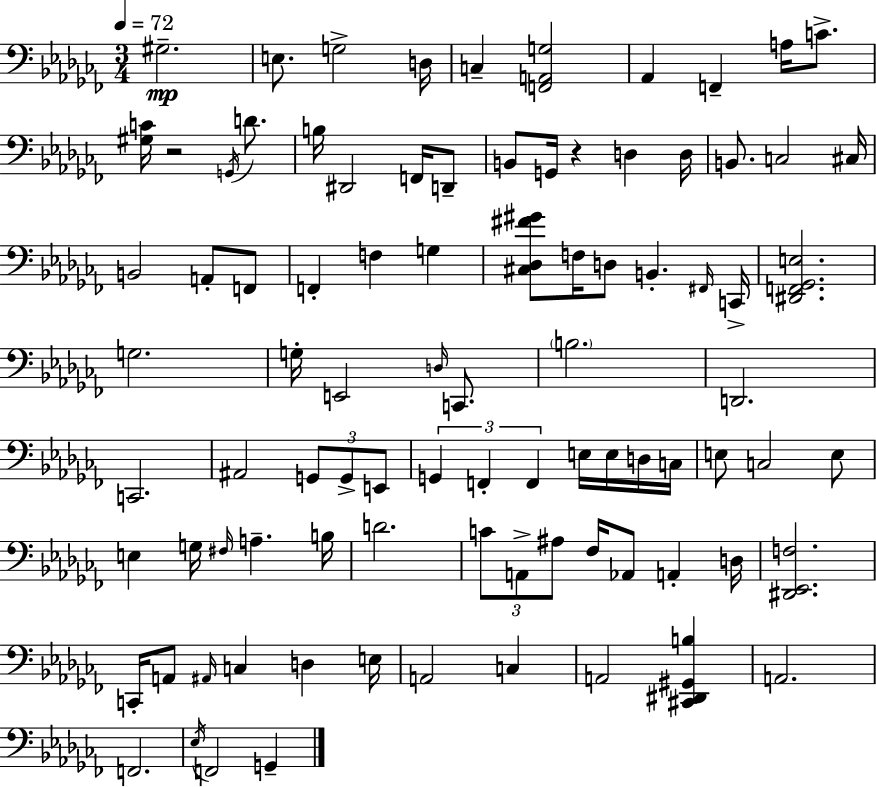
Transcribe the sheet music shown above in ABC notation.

X:1
T:
M:3/4
L:1/8
Q:1/4=72
K:Abm clef=bass
!mp!!tenuto!^G,6 | =E,3/2 !accent!=G,4 =D,/2 | !tenuto!=C,2 [=F,,=A,,=G,]4 | A,,2 !tenuto!=F,,2 =A,/2 !accent!=C3/2 |
[^G,=C]/2 z4 {/=G,,/2} =D3/2 | =B,/2 ^D,,4 =F,,/2 !tenuto!=D,, | =B,, =G,,/2 z2 =D,2 =D,/2 | =B,,3/2 =C,4 ^C,/2 |
=B,,4 .=A,, =F,, | .=F,,2 =F,2 =G,2 | [^C,D,^F^G] =F,/2 =D, .=B,,3 {^F,,/2} !accent!=C,,/2 | [^D,,=F,,G,,=E,]6 |
=G,6 | .=G,/2 =E,,4 {=D,/2} =C,,3/2 | =B,6 | =D,,6 |
=C,,6 | ^A,,4 (3=G,, !accent!=G,, =E,, | (3=G,,2 .=F,,2 =F,,2 =E,/2 =E,/2 =D,/2 =C,/2 | =E, =C,4 =E, |
=E,2 =G,/2 {^F,/2} !tenuto!=A,3 =B,/2 | =D6 | (3=C !accent!=A,, ^A, F,/2 _A,, .=A,,2 =D,/2 | [^D,,E,,=F,]6 |
.=C,,/2 =A,, {^A,,/2} =C,2 =D,2 =E,/2 | =A,,4 =C,2 | =A,,4 [^C,,^D,,^G,,=B,]2 | =A,,6 |
=F,,6 | {/E,/2} =F,,4 !tenuto!=G,,2 |]